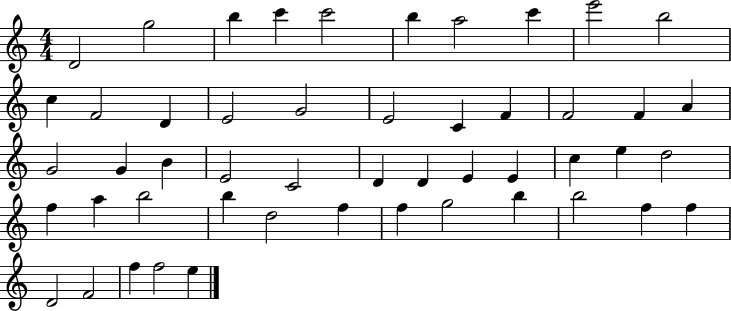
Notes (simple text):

D4/h G5/h B5/q C6/q C6/h B5/q A5/h C6/q E6/h B5/h C5/q F4/h D4/q E4/h G4/h E4/h C4/q F4/q F4/h F4/q A4/q G4/h G4/q B4/q E4/h C4/h D4/q D4/q E4/q E4/q C5/q E5/q D5/h F5/q A5/q B5/h B5/q D5/h F5/q F5/q G5/h B5/q B5/h F5/q F5/q D4/h F4/h F5/q F5/h E5/q